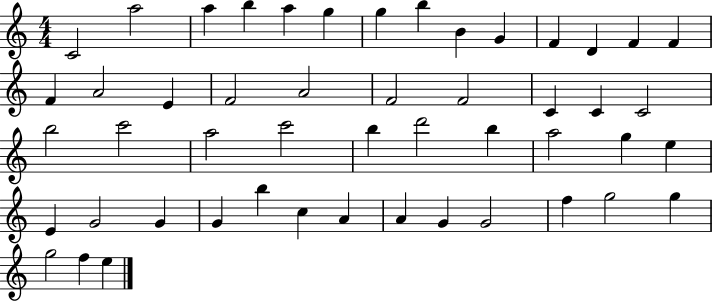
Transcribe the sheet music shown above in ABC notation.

X:1
T:
M:4/4
L:1/8
K:C
C4 a4 | a2 b2 a2 g2 | g2 b2 B2 G2 | F2 D2 F2 F2 |
F2 A4 E2 | F4 A4 | F4 F4 | C2 C2 C4 |
b4 c'4 | a4 c'4 | b2 d'4 b2 | a4 g2 e2 |
E2 G4 G2 | G2 b2 c2 A2 | A2 G2 G4 | f2 g4 g2 |
g4 f2 e2 |]